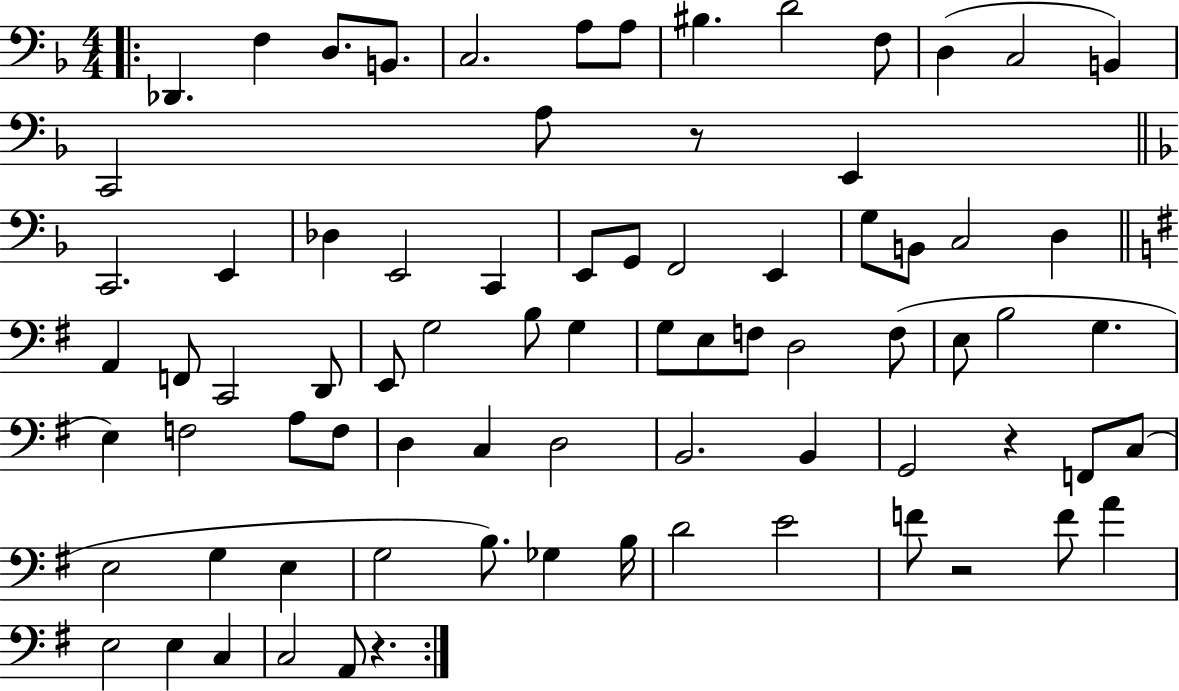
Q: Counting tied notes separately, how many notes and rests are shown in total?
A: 78